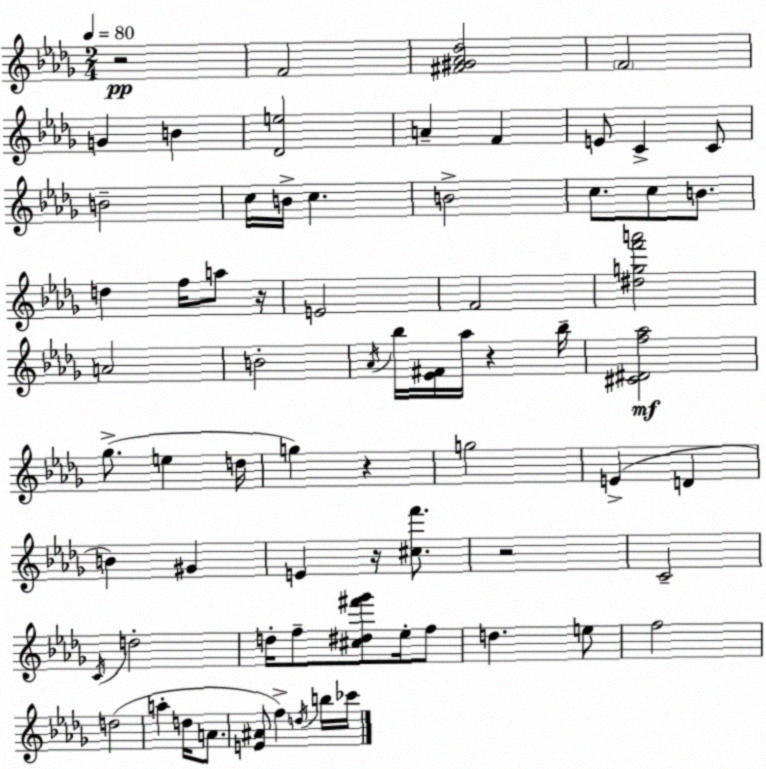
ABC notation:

X:1
T:
M:2/4
L:1/8
Q:1/4=80
K:Bbm
!pp!z4 | F4 | [^F^GAd]4 | F4 |
=G2 =B2 | [D=e]4 | !tenuto!=A2 F2 | =E !accent!C2 C |
!tenuto!=B4 | c/2 !accent!=B/2 c3 | !accent!=B4 | c3/2 c =B3/2 |
=d2 f/2 =a z/2 | =E4 | F4 | [^d=gf'=a']4 |
=A4 | .=B4 | {/A/2} b/2 [E^F]/2 a/2 z2 !tenuto!b/2 | !mf![^C^Dfa]4 |
(!accent!g3/2 =e2 =d/2 | =g2) z2 | =g4 | (!accent!=E2 =D2 |
=B2) ^G2 | =E2 z/2 [^cf']3/2 | z4 | !tenuto!C4 |
{/C/2} .=d4 | .=d/2 !tenuto!f [^c^d^f'g'] .e/2 =f | =d3 =e | f4 |
(=d4 | .=a2 =d/2 =A3/2 | [=E^A] !accent!f2) {/=d/2} =b/2 _c'/2 |]